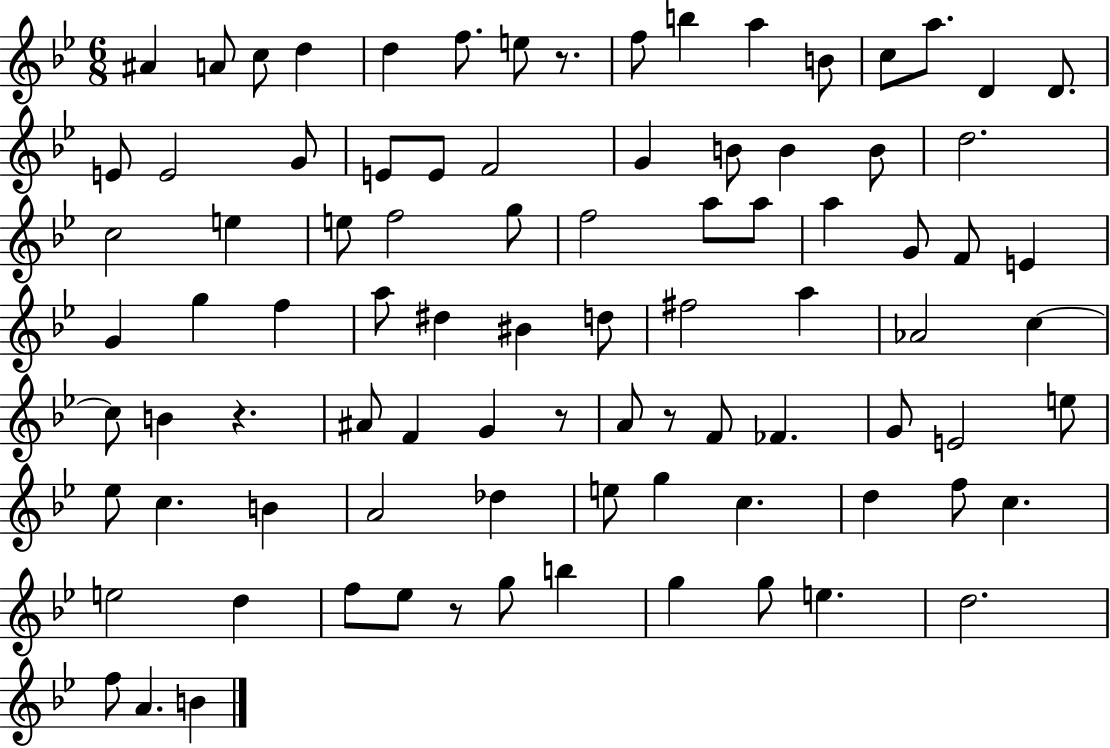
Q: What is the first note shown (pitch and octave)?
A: A#4